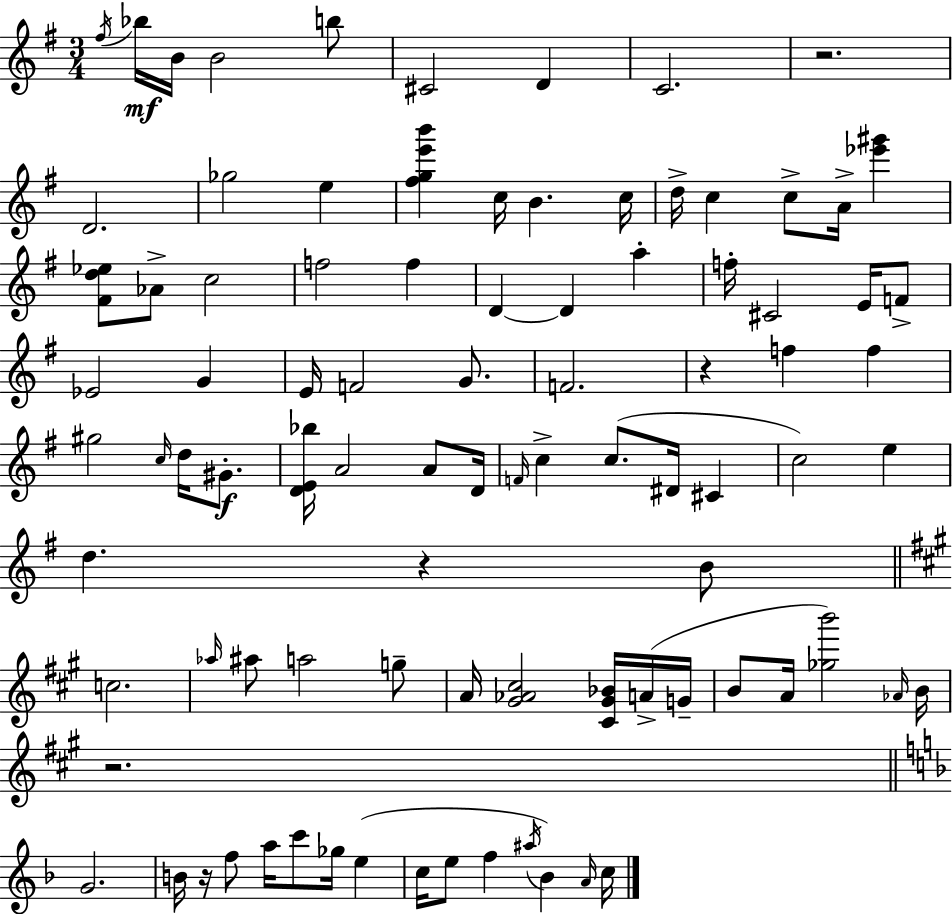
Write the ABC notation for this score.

X:1
T:
M:3/4
L:1/8
K:Em
{/f/2} !mf!_b/2 =B/2 =B4 =b | ^C4 D2 | C6 | z6 |
D6 | _g4 e2 | [fge'b']2 c/2 B3 c/2 | !accent!d/2 c2 !accent!c !accent!A/2 [_e'^g']2 |
[Fd_e] !accent!_A c4 | =f4 =f2 | D2- D2 .a2 | .=f/2 ^C4 E/2 !accent!=F |
_E4 G2 | E/2 =F4 G3/2 | =F6 | z2 =f2 =f2 |
^g4 {c/2} d/2 !f!.^G3/2 | [DE_b]/2 A4 A D/2 | {=F/2} !accent!c2 (c3/2 ^D/2 ^C2 | c4) e2 |
d3 z2 B ||
K:A
=c6 | {_a/2} ^a =a4 !tenuto!=g | A/2 [G_Ac]4 [CG_B]/2 (!accent!=A/2 !tenuto!=G/2 | B A/2 [_gb']4) {_A/2} B/2 |
z6 ||
K:F
G6 | =B/2 z/2 f a/2 c' _g/2 (e2 | c/2 e f2 {/^a/2} B2) {=A/2} c/2 |]